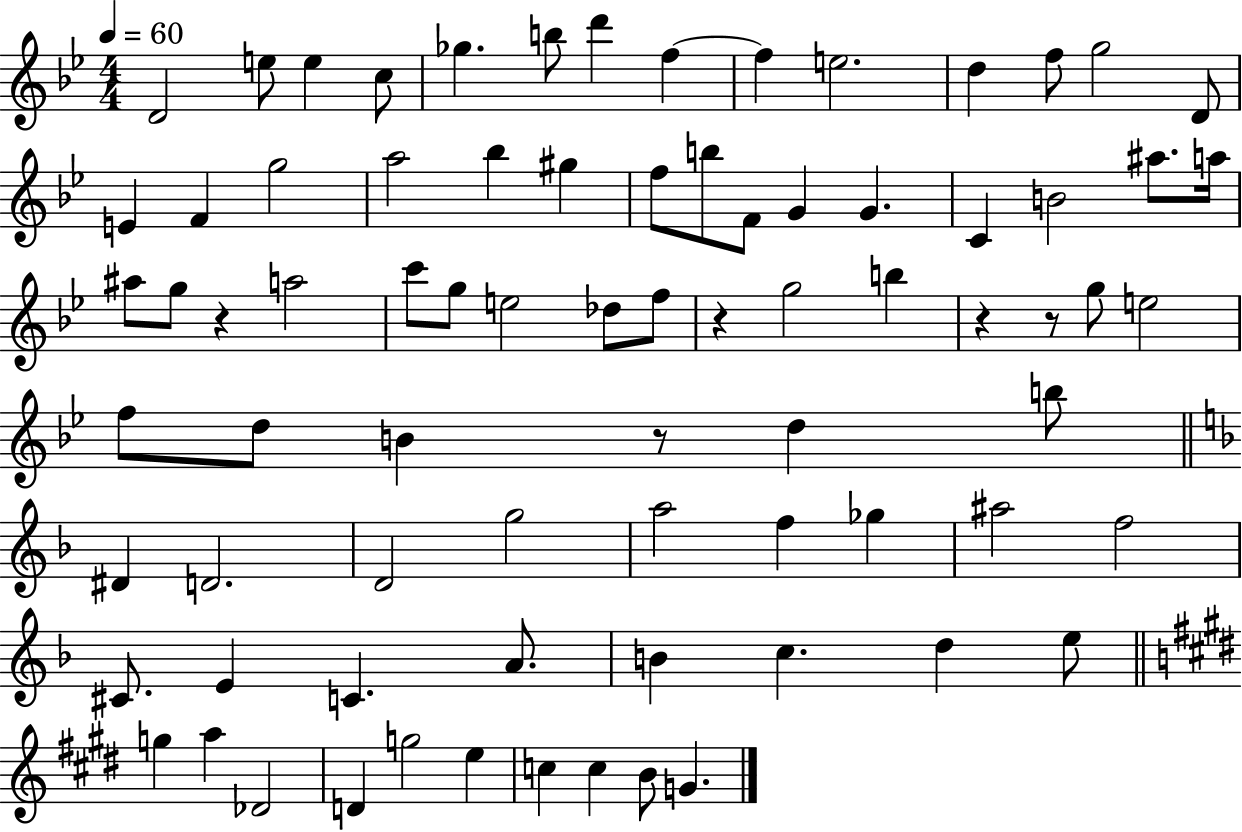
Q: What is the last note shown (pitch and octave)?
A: G4